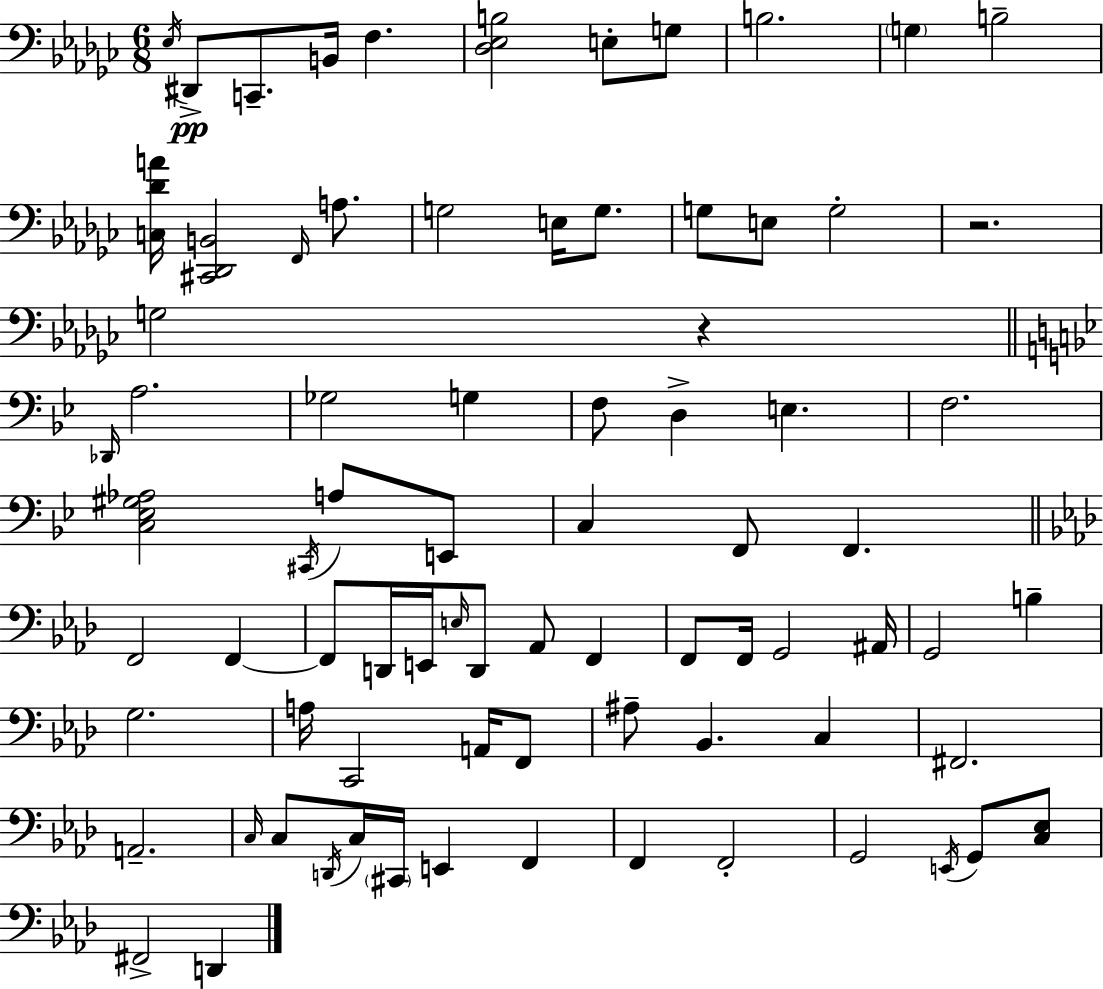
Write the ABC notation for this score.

X:1
T:
M:6/8
L:1/8
K:Ebm clef=bass
{/E,/2} !pp!!accent!^D,, !tenuto!=C,,3/2 =B,,/2 F,3 | [D,E,=B,]4 .=E, =G, | =B,6 | =G,2 !tenuto!=B,4 |
[=C,D=A]/2 [^C,,D,,=B,,]4 {F,,/2} =A,3/2 | =G,4 =E,/2 =G,3/2 | =G, =E, .=G,4 | z6 |
=G,4 z2 ||
K:Bb clef=bass
{_D,,/2} A,6 | _G,4 =G,2 | F, !accent!D,2 =E,3 | F,6 |
[C,E,^G,_A,]4 {/^C,,/2} =A, =E,, | C,2 F,, F,,3 ||
K:Ab clef=bass
F,,4 F,,2- | F,, =D,,/2 =E,,/2 {=E,/2} =D,, A,, F,,2 | F,, F,,/2 G,,4 ^A,,/2 | G,,4 !tenuto!=B,2 |
G,6 | =A,/2 C,,4 =A,,/2 F,, | !tenuto!^A, B,,3 C,2 | ^F,,6 |
!tenuto!=A,,6 | {C,/2} C, {/=D,,/2} C,/2 ^C,,/2 =E,,2 F,,2 | F,,2 .F,,4 | G,,4 {/=E,,/2} G,, [C,_E,] |
!accent!^F,,4 =D,,2 |]